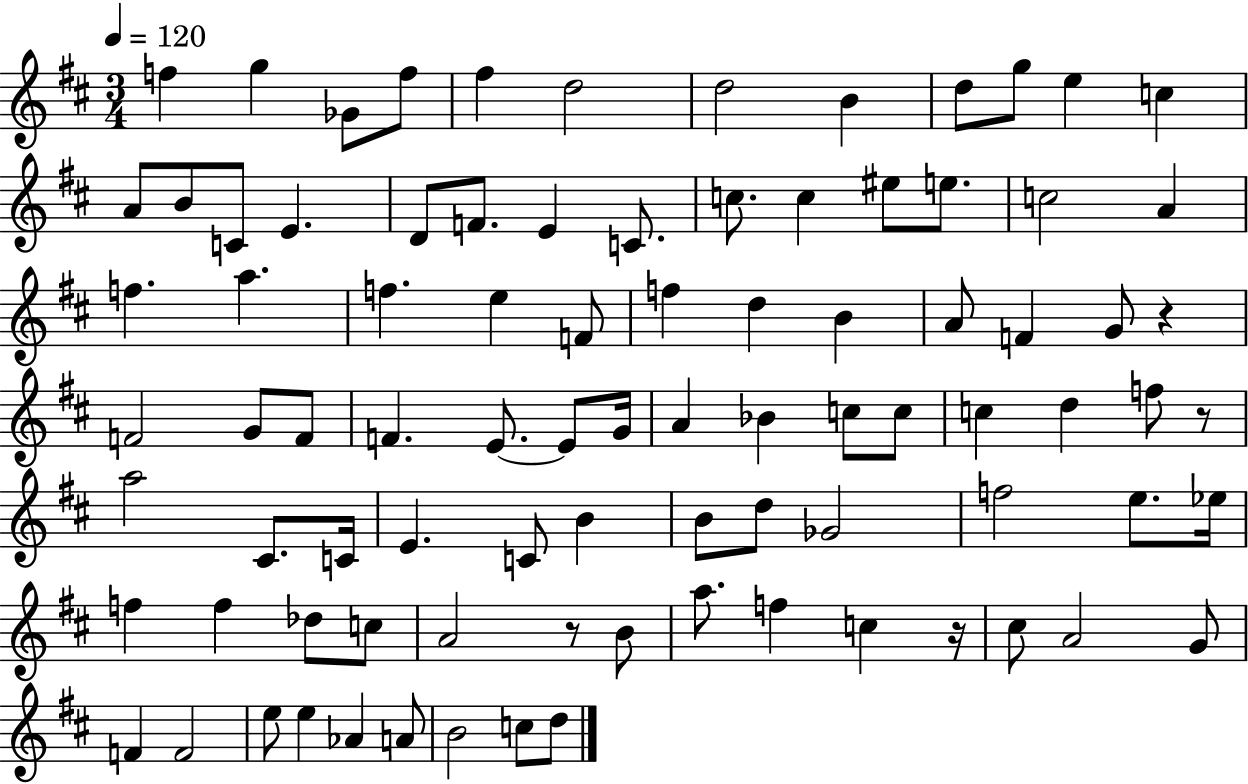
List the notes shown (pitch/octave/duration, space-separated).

F5/q G5/q Gb4/e F5/e F#5/q D5/h D5/h B4/q D5/e G5/e E5/q C5/q A4/e B4/e C4/e E4/q. D4/e F4/e. E4/q C4/e. C5/e. C5/q E#5/e E5/e. C5/h A4/q F5/q. A5/q. F5/q. E5/q F4/e F5/q D5/q B4/q A4/e F4/q G4/e R/q F4/h G4/e F4/e F4/q. E4/e. E4/e G4/s A4/q Bb4/q C5/e C5/e C5/q D5/q F5/e R/e A5/h C#4/e. C4/s E4/q. C4/e B4/q B4/e D5/e Gb4/h F5/h E5/e. Eb5/s F5/q F5/q Db5/e C5/e A4/h R/e B4/e A5/e. F5/q C5/q R/s C#5/e A4/h G4/e F4/q F4/h E5/e E5/q Ab4/q A4/e B4/h C5/e D5/e